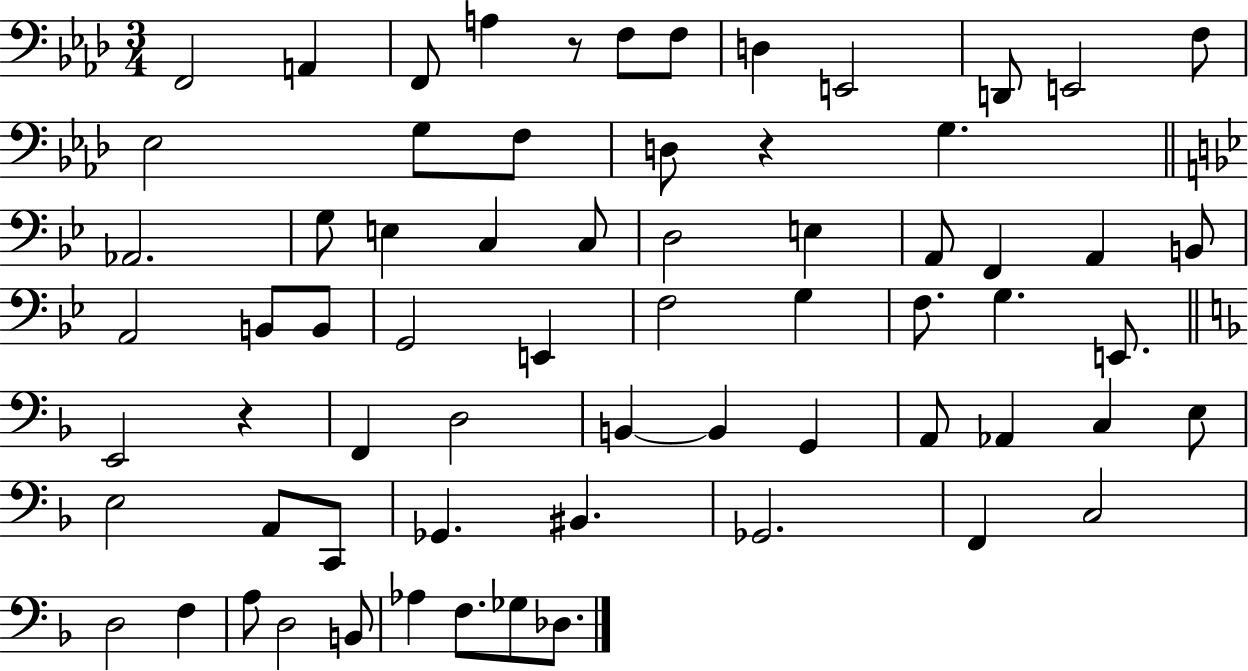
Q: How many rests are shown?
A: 3